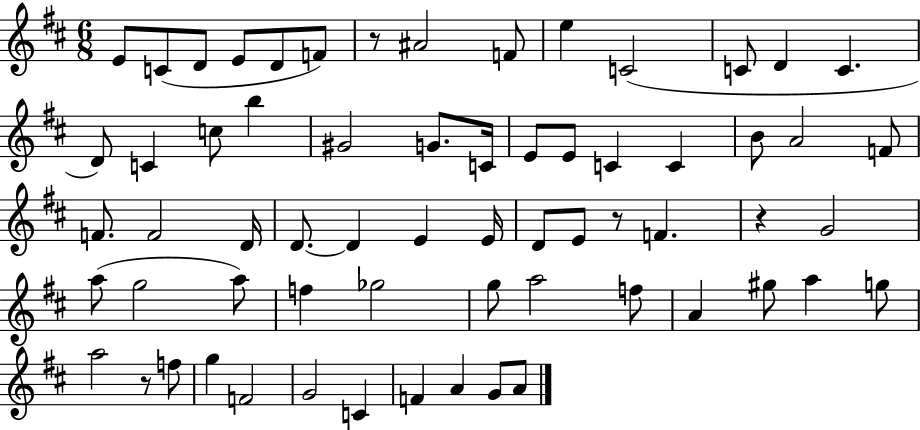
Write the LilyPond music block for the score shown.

{
  \clef treble
  \numericTimeSignature
  \time 6/8
  \key d \major
  e'8 c'8( d'8 e'8 d'8 f'8) | r8 ais'2 f'8 | e''4 c'2( | c'8 d'4 c'4. | \break d'8) c'4 c''8 b''4 | gis'2 g'8. c'16 | e'8 e'8 c'4 c'4 | b'8 a'2 f'8 | \break f'8. f'2 d'16 | d'8.~ d'4 e'4 e'16 | d'8 e'8 r8 f'4. | r4 g'2 | \break a''8( g''2 a''8) | f''4 ges''2 | g''8 a''2 f''8 | a'4 gis''8 a''4 g''8 | \break a''2 r8 f''8 | g''4 f'2 | g'2 c'4 | f'4 a'4 g'8 a'8 | \break \bar "|."
}